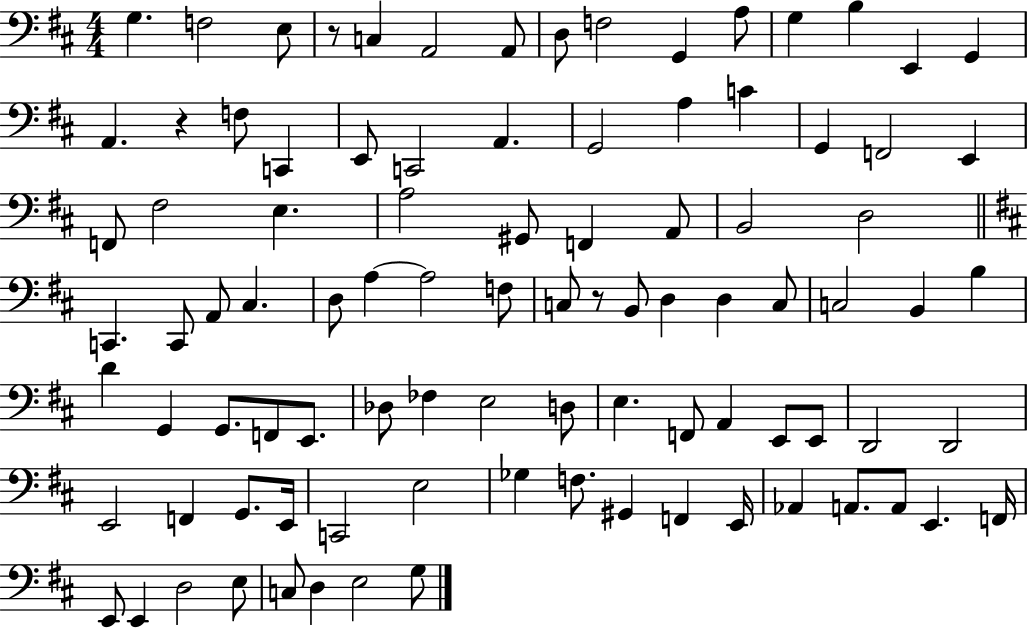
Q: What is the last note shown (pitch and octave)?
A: G3